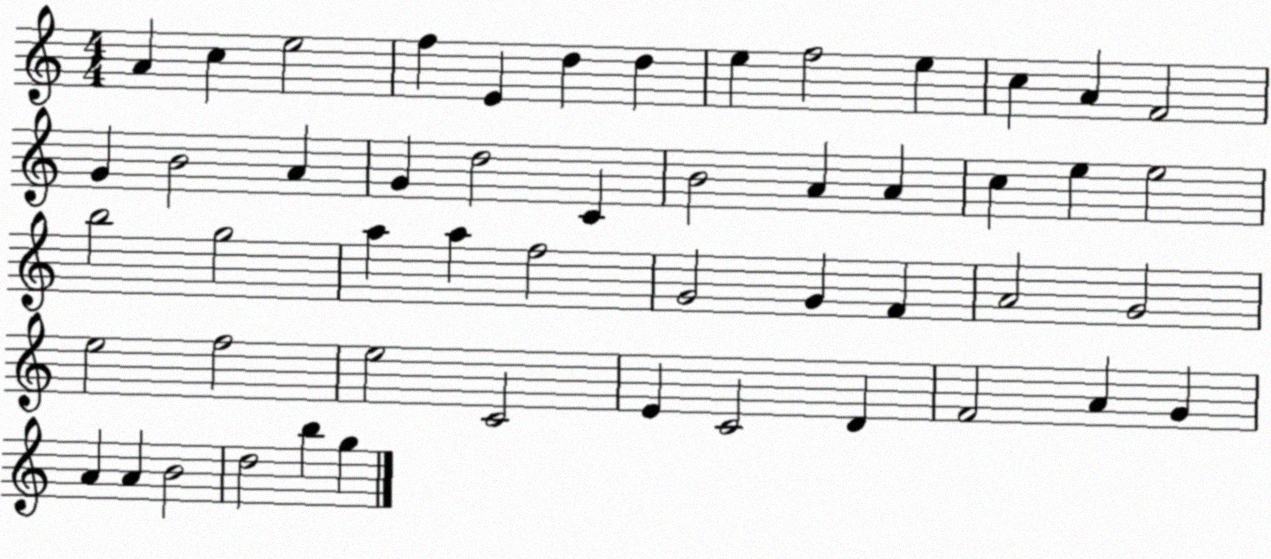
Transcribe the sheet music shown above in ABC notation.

X:1
T:
M:4/4
L:1/8
K:C
A2 c2 e4 | f2 E2 d2 d2 | e2 f4 e2 | c2 A2 F4 |
G2 B4 A2 | G2 d4 C2 | B4 A2 A2 | c2 e2 e4 |
b4 g4 | a2 a2 f4 | G4 G2 F2 | A4 G4 |
e4 f4 | e4 C4 | E2 C4 D2 | F4 A2 G2 |
A2 A2 B4 | d4 b2 g2 |]